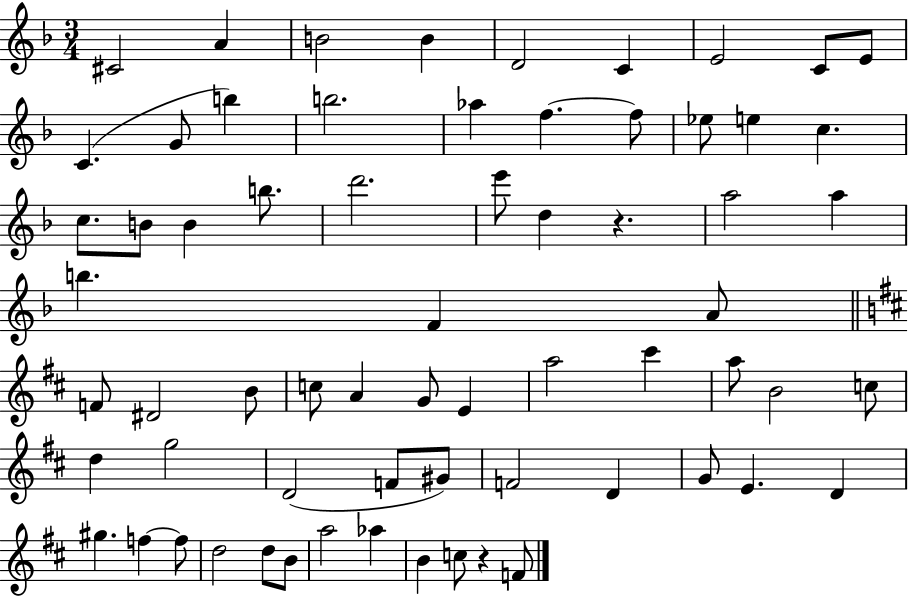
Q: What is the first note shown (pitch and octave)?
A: C#4